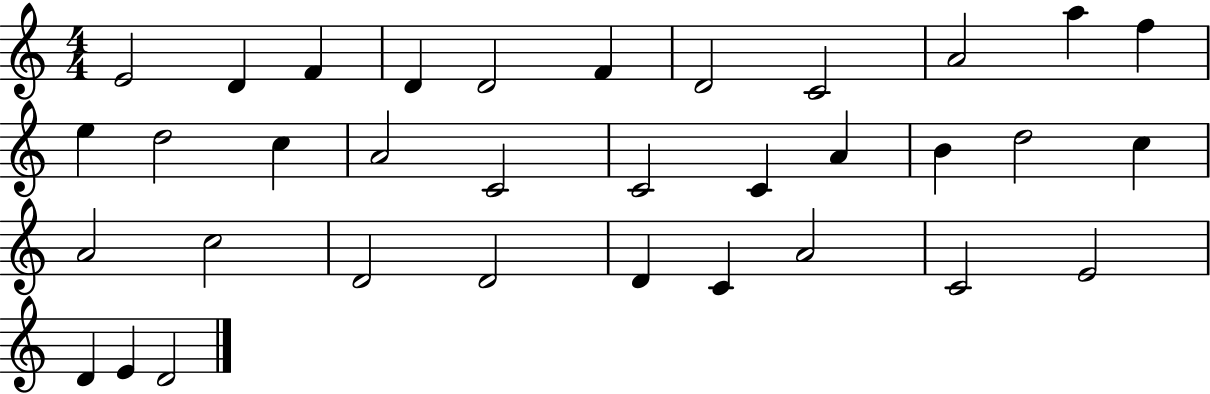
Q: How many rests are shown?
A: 0